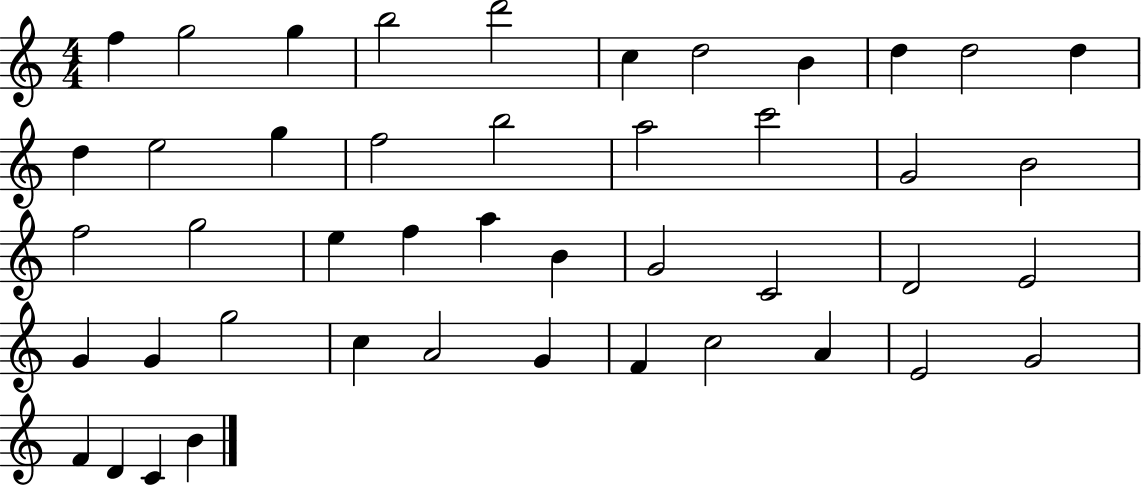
{
  \clef treble
  \numericTimeSignature
  \time 4/4
  \key c \major
  f''4 g''2 g''4 | b''2 d'''2 | c''4 d''2 b'4 | d''4 d''2 d''4 | \break d''4 e''2 g''4 | f''2 b''2 | a''2 c'''2 | g'2 b'2 | \break f''2 g''2 | e''4 f''4 a''4 b'4 | g'2 c'2 | d'2 e'2 | \break g'4 g'4 g''2 | c''4 a'2 g'4 | f'4 c''2 a'4 | e'2 g'2 | \break f'4 d'4 c'4 b'4 | \bar "|."
}